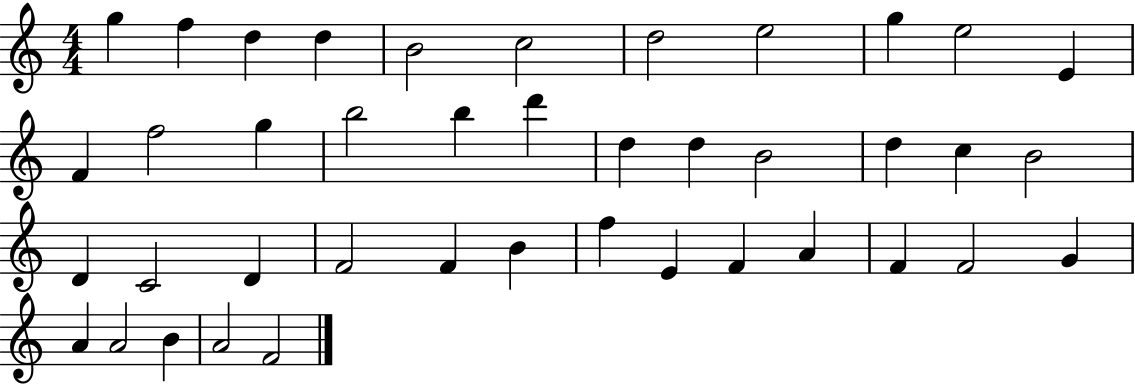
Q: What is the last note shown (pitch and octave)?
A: F4